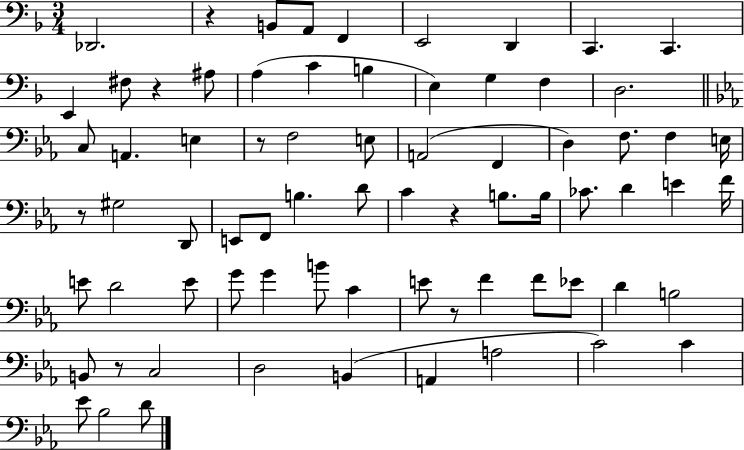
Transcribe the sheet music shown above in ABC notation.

X:1
T:
M:3/4
L:1/8
K:F clef=bass
_D,,6 | z2 =B,, A,, F,,2 | E,,4 D,,2 | C,,3 C,,3 |
E,,2 ^F, z2 ^A, | (A,2 C2 =B,2 | E,2) G,2 F,2 | D,6 ||
K:Cm clef=bass
C, =A,,3 =E,2 | z F,4 =E, | (=A,,4 F,,2 | D,2) F,3/2 F,2 =E,/2 |
z ^G,4 D,, | =E,, F,, =B,3 D | C2 z2 =B,3/2 =B,/2 | _C3/2 D2 =E2 F/2 |
=E D4 =E | G G2 =B C2 | =E z F2 F _E | D2 =B,4 |
=B,, z C,4 | D,4 (=B,,2 | =A,,2 =A,4 | C4) C2 |
E B,4 D |]